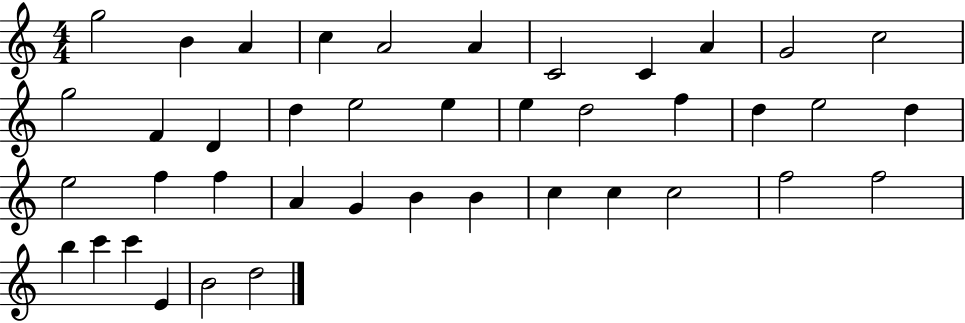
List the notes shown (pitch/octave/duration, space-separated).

G5/h B4/q A4/q C5/q A4/h A4/q C4/h C4/q A4/q G4/h C5/h G5/h F4/q D4/q D5/q E5/h E5/q E5/q D5/h F5/q D5/q E5/h D5/q E5/h F5/q F5/q A4/q G4/q B4/q B4/q C5/q C5/q C5/h F5/h F5/h B5/q C6/q C6/q E4/q B4/h D5/h